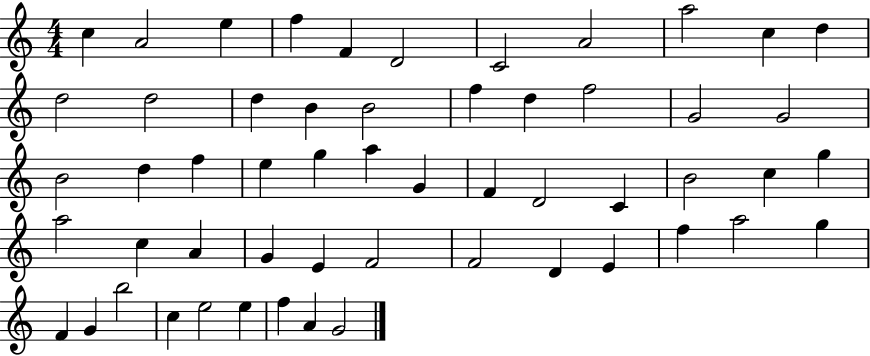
X:1
T:
M:4/4
L:1/8
K:C
c2 A4 e2 | f2 F2 D4 | C4 A4 | a4 c2 d2 |
d4 d4 | d2 B2 B4 | f2 d2 f4 | G4 G4 |
B4 d2 f2 | e2 g2 a2 G2 | F2 D4 C2 | B4 c2 g2 |
a4 c2 A2 | G2 E2 F4 | F4 D2 E2 | f2 a4 g2 |
F2 G2 b4 | c2 e4 e2 | f2 A2 G4 |]